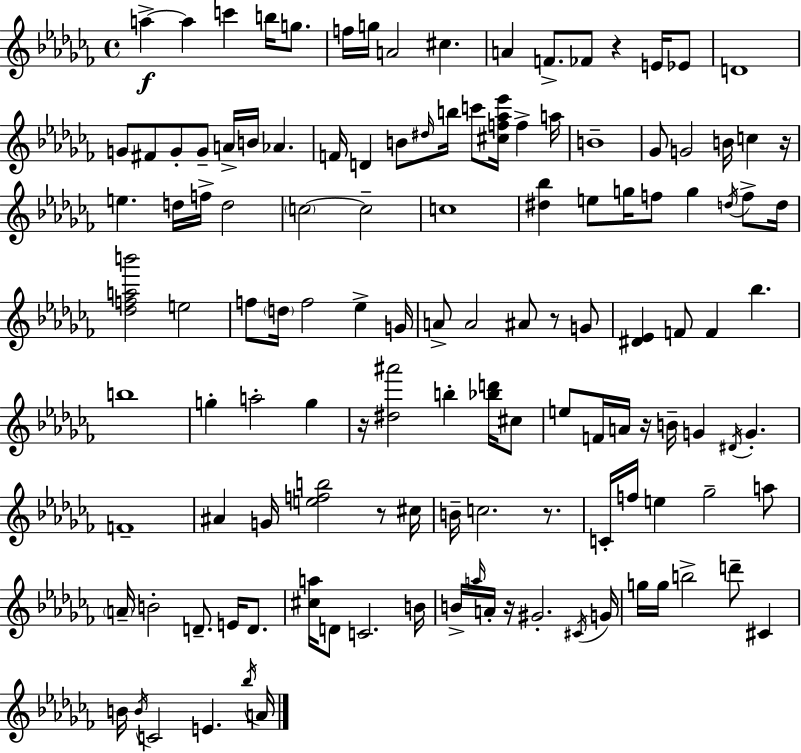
X:1
T:
M:C
L:1/8
K:Abm
!f!!accent!=a2- =a2 =c'2 =b/2 =g3/2 | =f/2 =g/2 =A4 ^c3 | =A2 !accent!=F3/2 _F z2 =E/2 _E | =D8 |
=G ^F .=G !tenuto!=G !accent!=A/2 =B/2 _A3 | =F/2 =D2 =B {^d/2} =b/2 =c' [^c=fae']/2 !accent!=f2 =a/2 | !tenuto!=B8 | G =G4 =B/2 =c2 z/2 |
=e3 =d/2 !accent!=f/2 =d4 | =c4- !tenuto!=c4 | =c8 | [^db]2 =e =g/2 =f =g2 {/=d/2} !accent!=f =d/2 |
[d=f=a=b']4 =e4 | =f =d/2 =f4 !accent!e2 =G/2 | !accent!=A =A4 ^A z =G | [^DE]2 =F =F2 b3 |
=b8 | .=g2 .=a4 =g2 | z/2 [^d^a']4 .=b2 [_b=d']/2 ^c | =e =F/2 =A/2 z/2 !tenuto!=B/2 =G2 {/^D/2} .=G3 |
!tenuto!=F8 | ^A2 =G/2 [=e=f=b]4 z ^c/2 | !tenuto!=B/2 =c6 z3/2 | .=C/2 =f/2 =e2 !tenuto!g4 =a |
!tenuto!=A/2 .=B4 !tenuto!=D3/2 =E/2 =D3/2 | [^c=a]/2 =D =C6 =B/2 | !accent!=B/2 {=a/2} .=A/2 z/2 .^G6 {/^C/2} =G/2 | =g/2 =g/2 !accent!=b4 !tenuto!=d' ^C2 |
=B/2 {/=B/2} =C4 =E3 {/_b/2} =A/2 |]